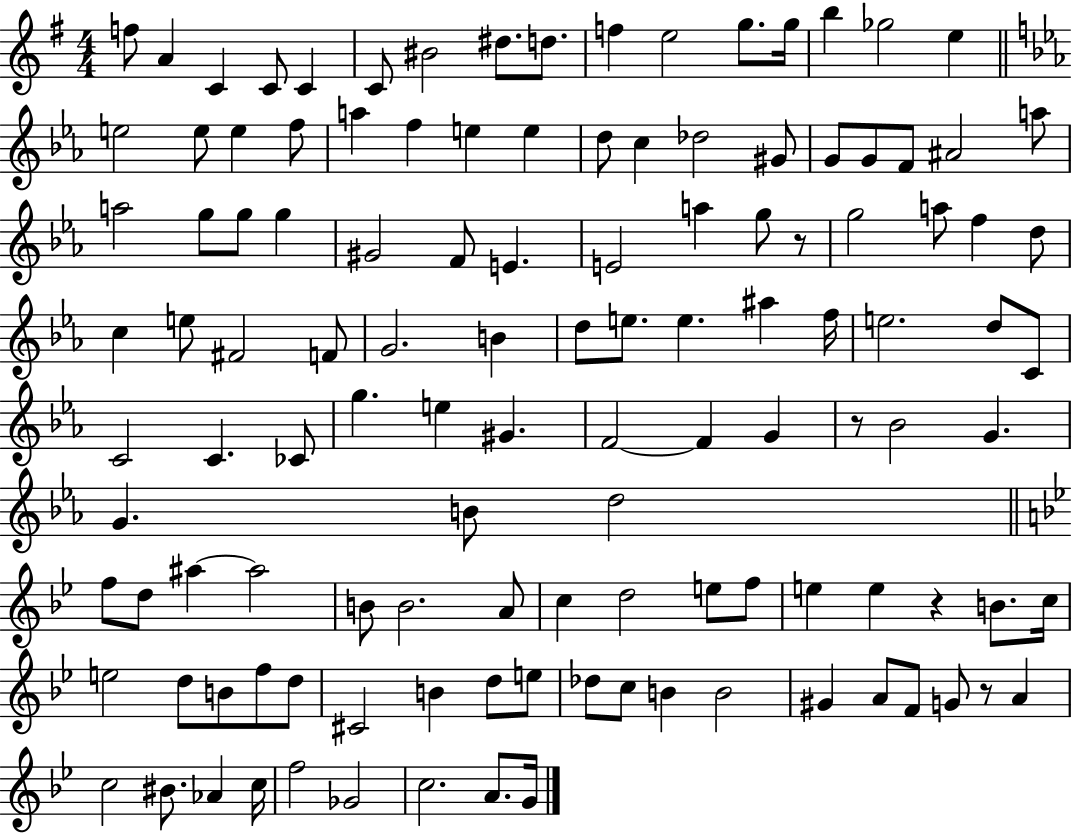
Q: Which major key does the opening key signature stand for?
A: G major